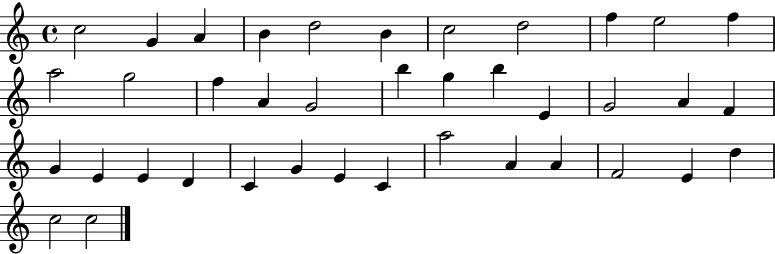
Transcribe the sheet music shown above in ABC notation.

X:1
T:
M:C
L:1/8
K:C
c4 G2 A2 | B2 d4 B2 | c4 d4 | f2 e4 f2 |
a4 g4 | f2 A2 G4 | b2 g2 b2 E2 | G4 A2 F2 |
G2 E2 E2 D2 | C2 G2 E2 C2 | a4 A2 A2 | F4 E2 d2 |
c4 c4 |]